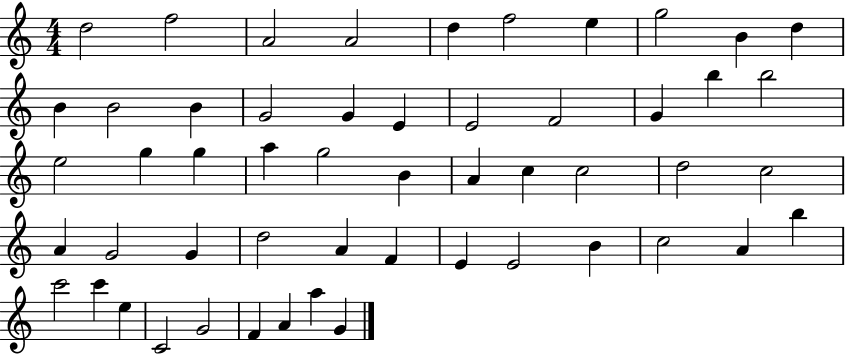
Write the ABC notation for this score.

X:1
T:
M:4/4
L:1/8
K:C
d4 f4 | A4 A4 | d2 f4 e2 | g4 B2 d2 |
B2 B4 B2 | G4 G2 E2 | E4 F4 | G2 b2 b4 |
e4 g2 g2 | a2 g4 B2 | A2 c2 c4 | d4 c4 |
A2 G4 G2 | d4 A2 F2 | E2 E4 B2 | c4 A2 b2 |
c'4 c'2 e2 | C4 G4 | F2 A2 a2 G2 |]